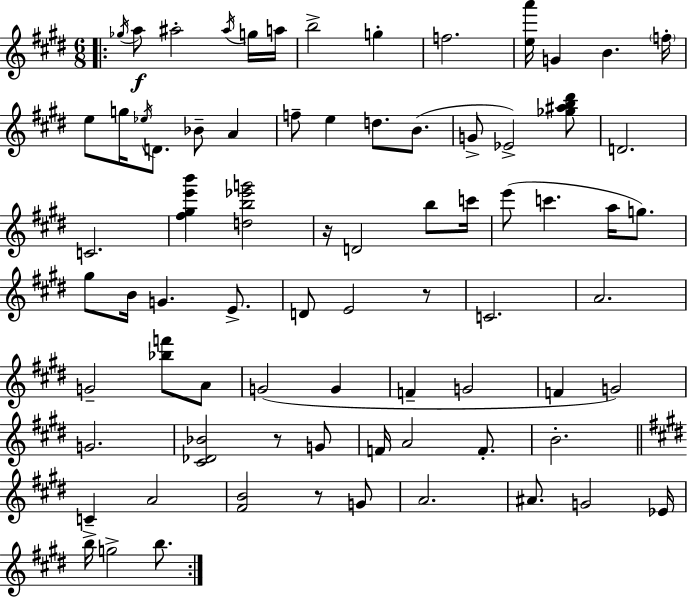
X:1
T:
M:6/8
L:1/8
K:E
|: {/_g/2} !f!a .^a4 {/^a/2} =g/2 =a/2 | !accent!b4 .=g2 | =f6 | [ea']/2 =G2 B3 .=f/2 |
e =g/2 {/_e/2} =D3/2 !tenuto!_B A2 | !tenuto!=f e2 =d3/2 (B3/2 | !accent!=G !accent!_E4) [_g^abd'] | =D6 |
=C6 | [fge'b']2 [=db_e'=g']4 | z/2 =D4 b =c'/2 | (e' =c'3 a/2 =g3/2) |
g B/2 =G3 !accent!E3/2 | =D E4 z | =C6 | A6 |
!tenuto!=G4 [_b=f'] A | (=G4 =G2 | !tenuto!=F2 =G4 | =F2 =G4) |
=G6 | [C_D_B]4 z =G | =F/2 A4 .=F3/2 | .B6 ||
K:E
!tenuto!=C2 A4 | [FB]4 z =G | A6 | ^A3/2 =G4 _E/2 |
!accent!b/2 !accent!=g4 b3/2 :|